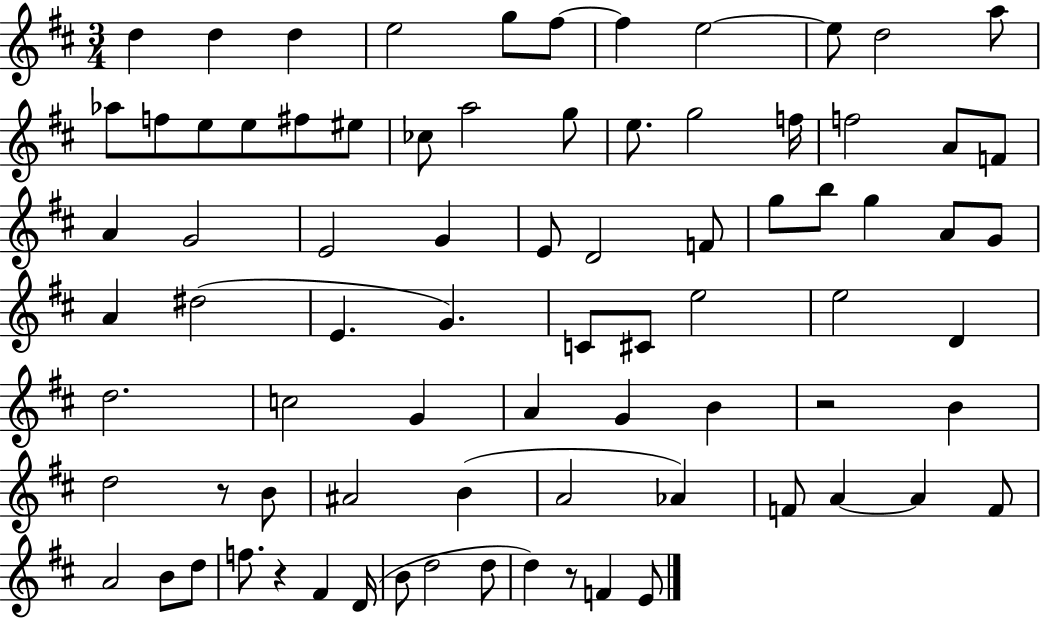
D5/q D5/q D5/q E5/h G5/e F#5/e F#5/q E5/h E5/e D5/h A5/e Ab5/e F5/e E5/e E5/e F#5/e E#5/e Cb5/e A5/h G5/e E5/e. G5/h F5/s F5/h A4/e F4/e A4/q G4/h E4/h G4/q E4/e D4/h F4/e G5/e B5/e G5/q A4/e G4/e A4/q D#5/h E4/q. G4/q. C4/e C#4/e E5/h E5/h D4/q D5/h. C5/h G4/q A4/q G4/q B4/q R/h B4/q D5/h R/e B4/e A#4/h B4/q A4/h Ab4/q F4/e A4/q A4/q F4/e A4/h B4/e D5/e F5/e. R/q F#4/q D4/s B4/e D5/h D5/e D5/q R/e F4/q E4/e